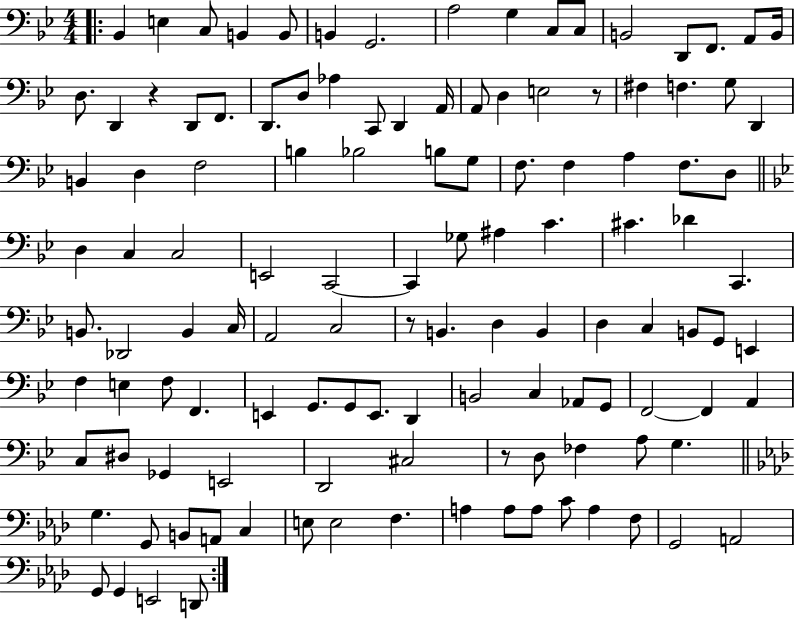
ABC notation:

X:1
T:
M:4/4
L:1/8
K:Bb clef=bass
|: B,,2 =E,2 C, =B,,2 =B,, | =B,,2 G,,6 | A,4 G,2 C, C, | =B,,4 D,, F,,3/2 A,, =B,,/2 |
D,3/2 D,,2 z2 D,, F,,3/2 | D,,3/2 D, _A,2 C,, D,,2 =A,,/2 | A,, D,2 =E,4 z | ^F,2 =F,3 G, D,,2 |
=B,,2 D,2 F,4 | =B,2 _B,4 =B, G, | F,3/2 F,2 A,2 F,3/2 D, ||
K:Bb clef=bass
D,2 C,2 C,4 | =E,,4 C,,4- | C,,2 _G, ^A,2 C3 | ^C3 _D2 =C,,3 |
=B,,3/2 _D,,4 =B,,2 C,/2 | A,,4 C,4 | z =B,,3 D,2 =B,,2 | D,2 C,2 =B,, G,, =E,,2 |
F,2 =E,2 F, F,,3 | =E,,2 G,,3/2 G,, =E,,3/2 D,,2 | =B,,4 C,2 _A,, G,, | F,,4- F,,2 A,,2 |
C, ^D, _G,,2 =E,,4 | D,,4 ^C,4 | z D, _F,2 A, G,3 ||
K:Fm clef=bass
G,3 G,, =B,, =A,, C,2 | =E, =E,4 F,3 | =A,2 =A, =A, C =A,2 F, | G,,4 =A,,4 |
G,, G,,2 =E,,4 =D,, :|